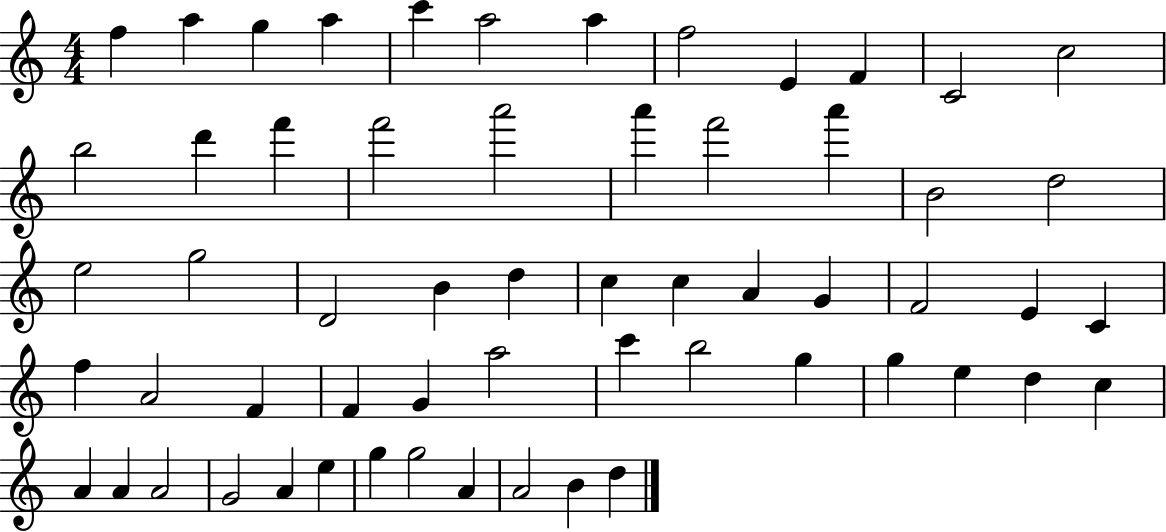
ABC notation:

X:1
T:
M:4/4
L:1/8
K:C
f2 a2 g2 a2 | c'2 a4 a2 | f4 E2 F2 | C4 c4 |
b4 d'2 f'2 | f'4 a'4 | a'2 f'4 a'2 | B4 d4 |
e4 g4 | D4 B2 d2 | c2 c2 A2 G2 | F4 E2 C2 |
f2 A4 F2 | F2 G2 a4 | c'2 b4 g2 | g2 e2 d2 c2 |
A2 A2 A4 | G4 A2 e2 | g2 g4 A2 | A4 B2 d2 |]